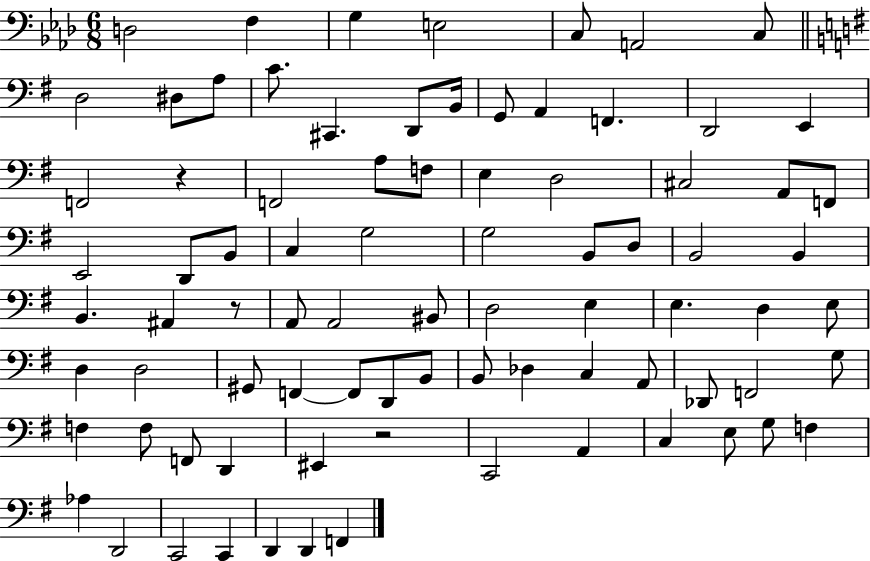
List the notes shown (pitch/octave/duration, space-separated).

D3/h F3/q G3/q E3/h C3/e A2/h C3/e D3/h D#3/e A3/e C4/e. C#2/q. D2/e B2/s G2/e A2/q F2/q. D2/h E2/q F2/h R/q F2/h A3/e F3/e E3/q D3/h C#3/h A2/e F2/e E2/h D2/e B2/e C3/q G3/h G3/h B2/e D3/e B2/h B2/q B2/q. A#2/q R/e A2/e A2/h B#2/e D3/h E3/q E3/q. D3/q E3/e D3/q D3/h G#2/e F2/q F2/e D2/e B2/e B2/e Db3/q C3/q A2/e Db2/e F2/h G3/e F3/q F3/e F2/e D2/q E#2/q R/h C2/h A2/q C3/q E3/e G3/e F3/q Ab3/q D2/h C2/h C2/q D2/q D2/q F2/q